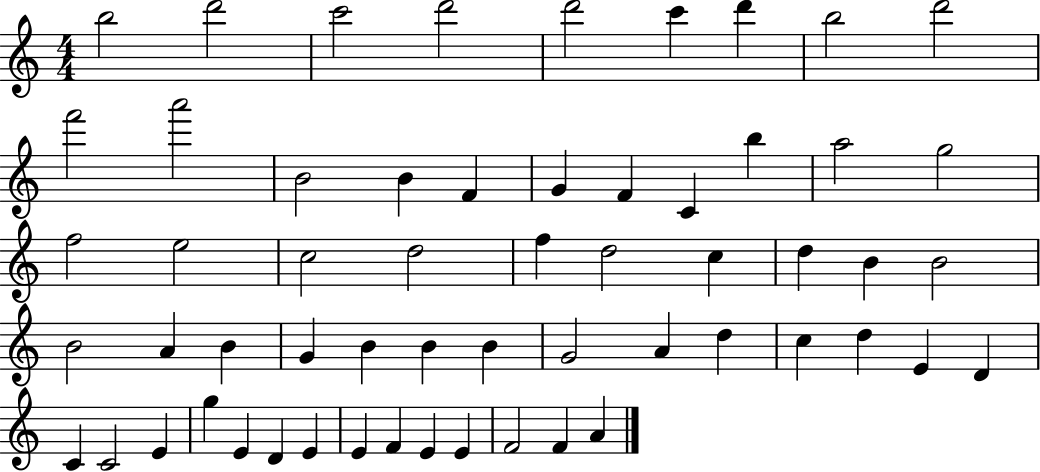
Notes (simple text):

B5/h D6/h C6/h D6/h D6/h C6/q D6/q B5/h D6/h F6/h A6/h B4/h B4/q F4/q G4/q F4/q C4/q B5/q A5/h G5/h F5/h E5/h C5/h D5/h F5/q D5/h C5/q D5/q B4/q B4/h B4/h A4/q B4/q G4/q B4/q B4/q B4/q G4/h A4/q D5/q C5/q D5/q E4/q D4/q C4/q C4/h E4/q G5/q E4/q D4/q E4/q E4/q F4/q E4/q E4/q F4/h F4/q A4/q